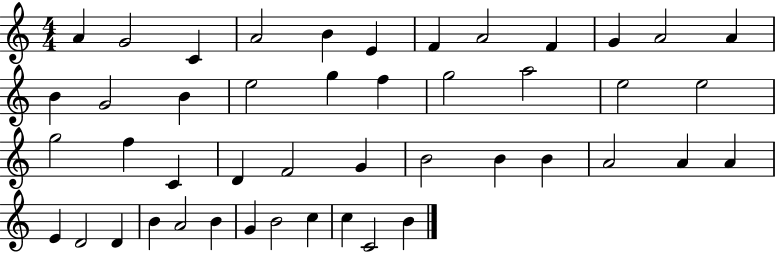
X:1
T:
M:4/4
L:1/8
K:C
A2 G4 C2 | A4 B2 E2 | F2 A4 F2 | G2 A4 A2 |
B2 G4 B2 | e4 g2 f2 | g4 a4 | e4 e4 |
g4 f2 C2 | D2 F4 G2 | B4 B2 B2 | A4 A2 A2 |
E2 D4 D2 | B2 A4 B2 | G2 B4 c2 | c2 C4 B2 |]